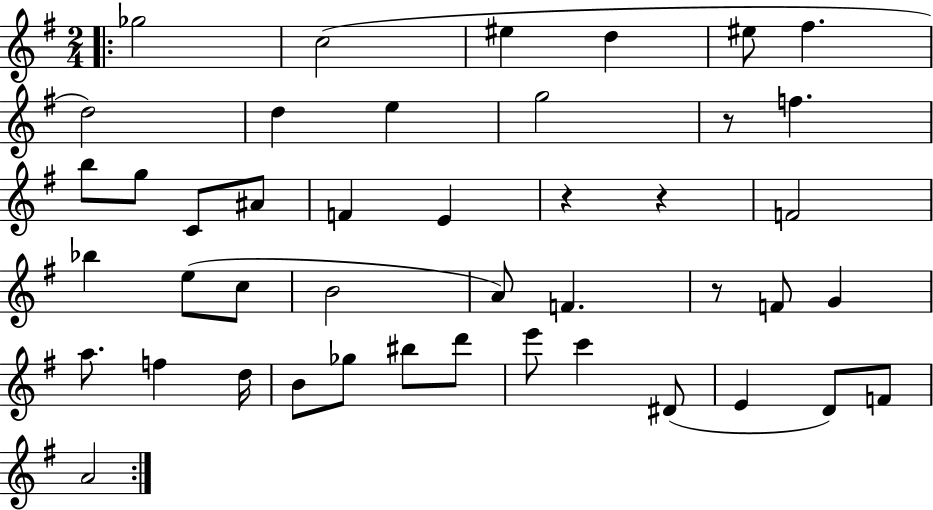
X:1
T:
M:2/4
L:1/8
K:G
|: _g4 | (c4 | ^e2 d2 | ^e f3 |
d4) | d2 e2 | g4 | z =f3 |
b g C ^A | =F2 E2 | z2 z2 | =F4 |
_b2 (e c | B4 | A) =F3 | z =F G2 |
a3/2 =f2 d/2 | B _g ^b d' | e' c'2 (^D | E2 D) =F |
A4 :|